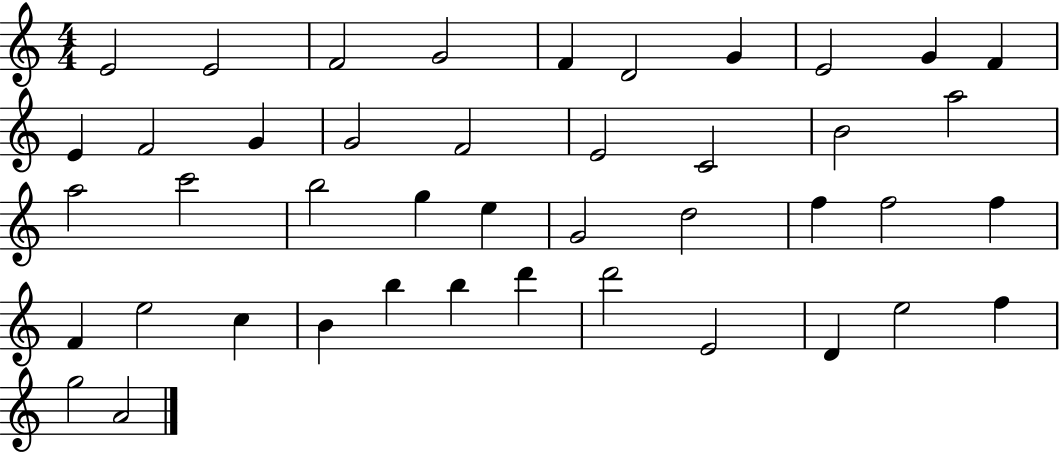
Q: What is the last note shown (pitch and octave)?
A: A4